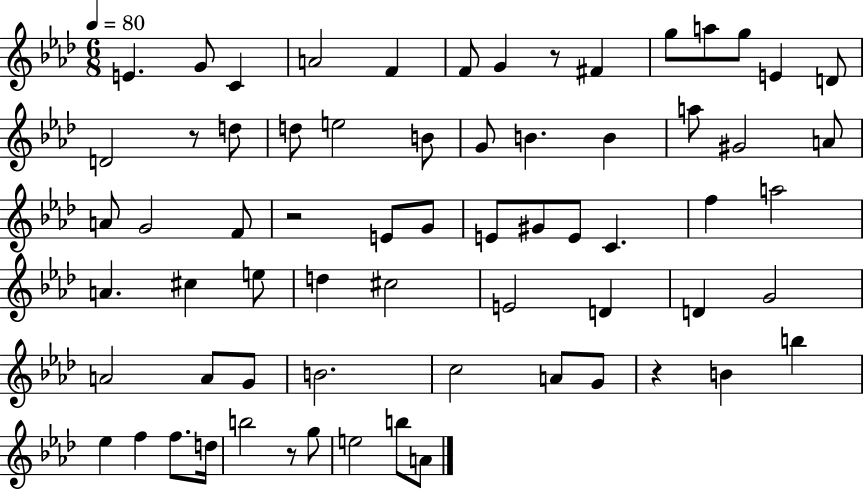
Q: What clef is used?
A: treble